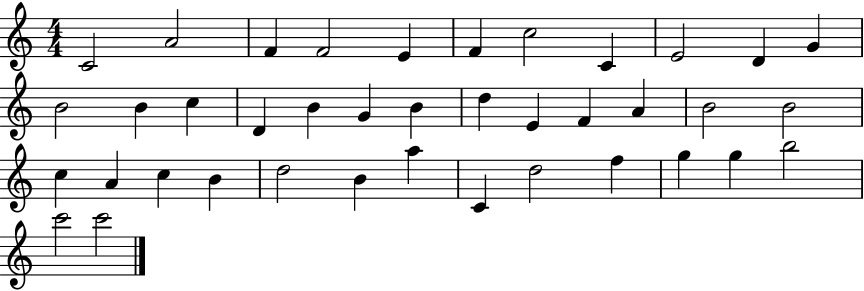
{
  \clef treble
  \numericTimeSignature
  \time 4/4
  \key c \major
  c'2 a'2 | f'4 f'2 e'4 | f'4 c''2 c'4 | e'2 d'4 g'4 | \break b'2 b'4 c''4 | d'4 b'4 g'4 b'4 | d''4 e'4 f'4 a'4 | b'2 b'2 | \break c''4 a'4 c''4 b'4 | d''2 b'4 a''4 | c'4 d''2 f''4 | g''4 g''4 b''2 | \break c'''2 c'''2 | \bar "|."
}